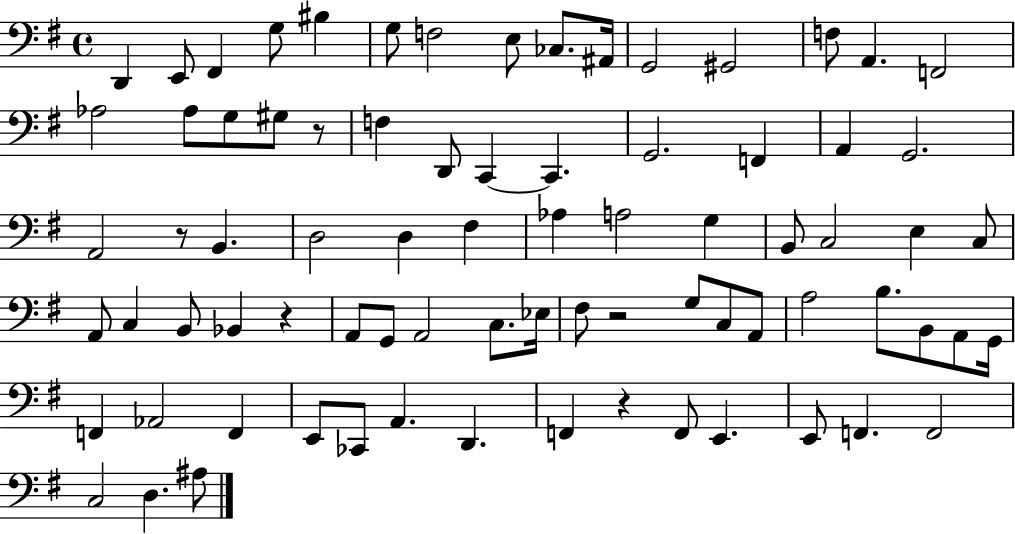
{
  \clef bass
  \time 4/4
  \defaultTimeSignature
  \key g \major
  d,4 e,8 fis,4 g8 bis4 | g8 f2 e8 ces8. ais,16 | g,2 gis,2 | f8 a,4. f,2 | \break aes2 aes8 g8 gis8 r8 | f4 d,8 c,4~ c,4. | g,2. f,4 | a,4 g,2. | \break a,2 r8 b,4. | d2 d4 fis4 | aes4 a2 g4 | b,8 c2 e4 c8 | \break a,8 c4 b,8 bes,4 r4 | a,8 g,8 a,2 c8. ees16 | fis8 r2 g8 c8 a,8 | a2 b8. b,8 a,8 g,16 | \break f,4 aes,2 f,4 | e,8 ces,8 a,4. d,4. | f,4 r4 f,8 e,4. | e,8 f,4. f,2 | \break c2 d4. ais8 | \bar "|."
}